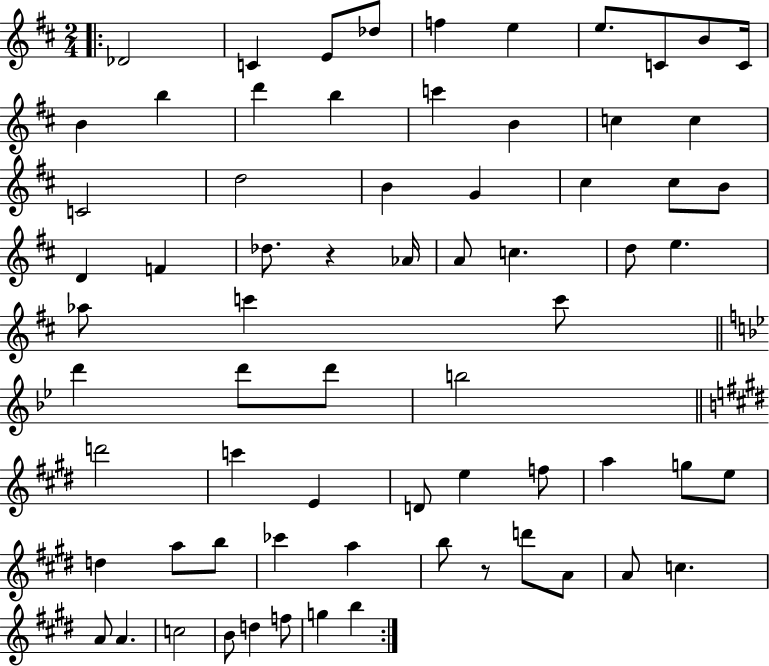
X:1
T:
M:2/4
L:1/8
K:D
|: _D4 | =C2 E _d | =f2 e2 | e3/2 =C B =C/2 |
B2 b2 | d'2 b2 | =c'2 B2 | =c2 =c2 |
=C4 | d4 | B2 G2 | c2 c B |
D2 =F2 | _d3/2 z2 _A/2 | A =c3 | d e3 |
_a =c'2 =c' ||
K:Bb
d'2 d' d' | =b4 ||
K:E
=d'4 | =c'2 E2 | =D e2 =f | a2 =g e |
=d2 a b | _c'2 a2 | b z =d' A | A =c3 |
A A3 | =c4 | B =d2 =f | =g2 b2 :|